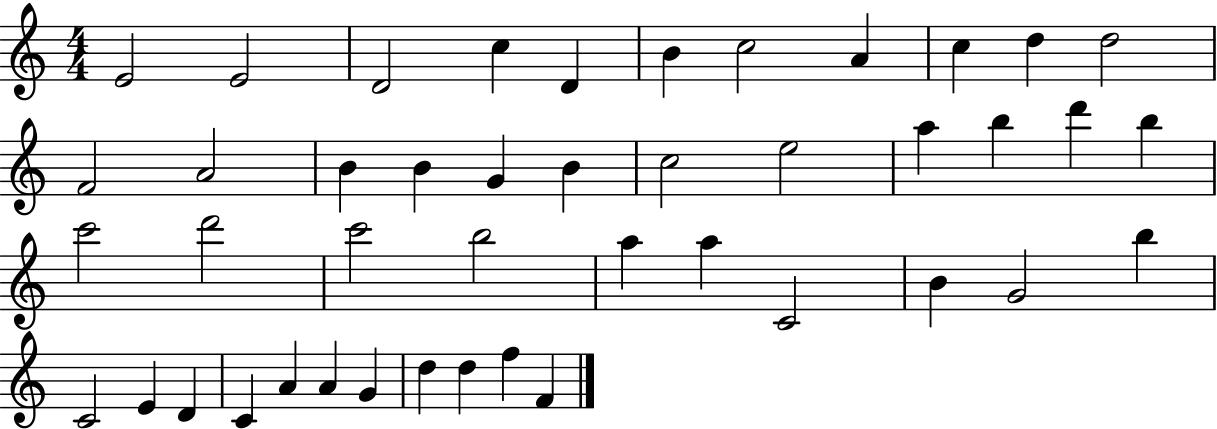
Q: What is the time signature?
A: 4/4